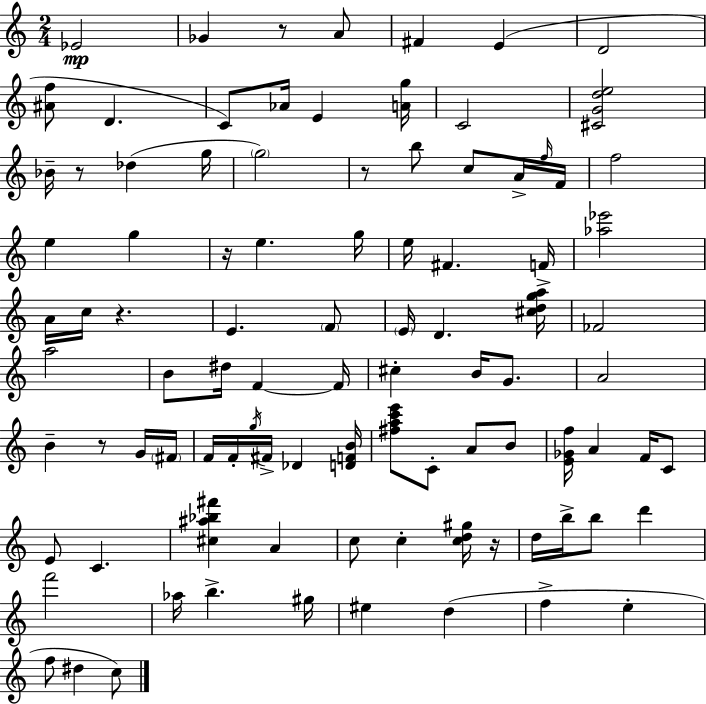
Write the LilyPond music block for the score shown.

{
  \clef treble
  \numericTimeSignature
  \time 2/4
  \key c \major
  ees'2\mp | ges'4 r8 a'8 | fis'4 e'4( | d'2 | \break <ais' f''>8 d'4. | c'8) aes'16 e'4 <a' g''>16 | c'2 | <cis' g' d'' e''>2 | \break bes'16-- r8 des''4( g''16 | \parenthesize g''2) | r8 b''8 c''8 a'16-> \grace { f''16 } f'16 | f''2 | \break e''4 g''4 | r16 e''4. g''16 | e''16 fis'4. f'16-> | <aes'' ees'''>2 | \break a'16 c''16 r4. | e'4. \parenthesize f'8 | \parenthesize e'16 d'4. <cis'' d'' g'' a''>16 | fes'2 | \break a''2 | b'8 dis''16 f'4~ f'16 | cis''4-. b'16 g'8. | a'2 | \break b'4-- r8 g'16 \parenthesize fis'16 | f'16 f'16-. \acciaccatura { g''16 } fis'16-> des'4 <d' f' b'>16 | <fis'' a'' c''' e'''>8 c'8-. a'8 b'8 | <e' ges' f''>16 a'4 f'16 c'8 | \break e'8 c'4. | <cis'' ais'' bes'' fis'''>4 a'4 | c''8 c''4-. <c'' d'' gis''>16 r16 | d''16 b''16-> b''8 d'''4 | \break f'''2 | aes''16 b''4.-> gis''16 | eis''4 d''4( | f''4-> e''4-. | \break f''8 dis''4 c''8) | \bar "|."
}